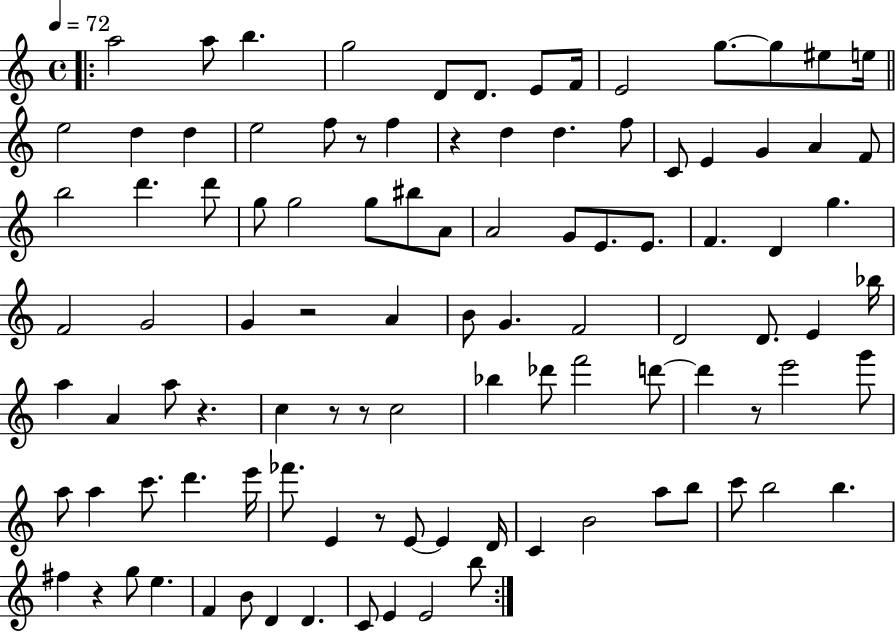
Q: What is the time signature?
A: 4/4